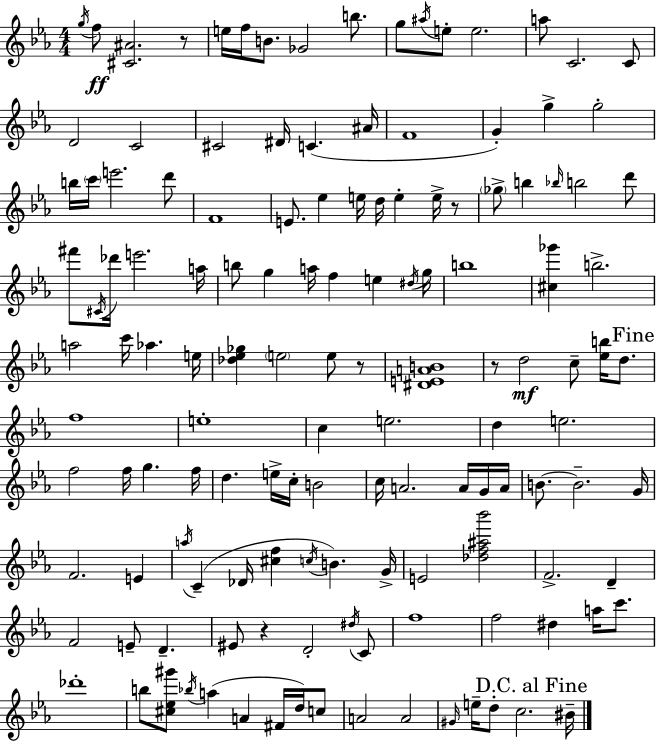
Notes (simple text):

{G5/s} F5/e [C#4,A#4]/h. R/e E5/s F5/s B4/e. Gb4/h B5/e. G5/e {A#5/s} E5/e E5/h. A5/e C4/h. C4/e D4/h C4/h C#4/h D#4/s C4/q. A#4/s F4/w G4/q G5/q G5/h B5/s C6/s E6/h. D6/e F4/w E4/e. Eb5/q E5/s D5/s E5/q E5/s R/e Gb5/e B5/q {Bb5/s} B5/h D6/e F#6/e {C#4/s} Db6/s E6/h. A5/s B5/e G5/q A5/s F5/q E5/q {D#5/s} G5/s B5/w [C#5,Gb6]/q B5/h. A5/h C6/s Ab5/q. E5/s [Db5,Eb5,Gb5]/q E5/h E5/e R/e [D#4,E4,A4,B4]/w R/e D5/h C5/e [Eb5,B5]/s D5/e. F5/w E5/w C5/q E5/h. D5/q E5/h. F5/h F5/s G5/q. F5/s D5/q. E5/s C5/s B4/h C5/s A4/h. A4/s G4/s A4/s B4/e. B4/h. G4/s F4/h. E4/q {A5/s} C4/q Db4/s [C#5,F5]/q {C5/s} B4/q. G4/s E4/h [Db5,F5,A#5,Bb6]/h F4/h. D4/q F4/h E4/e D4/q. E#4/e R/q D4/h {D#5/s} C4/e F5/w F5/h D#5/q A5/s C6/e. Db6/w B5/e [C#5,Eb5,G#6]/e {Bb5/s} A5/q A4/q F#4/s D5/s C5/e A4/h A4/h {G#4/s} E5/s D5/e C5/h. B#4/s